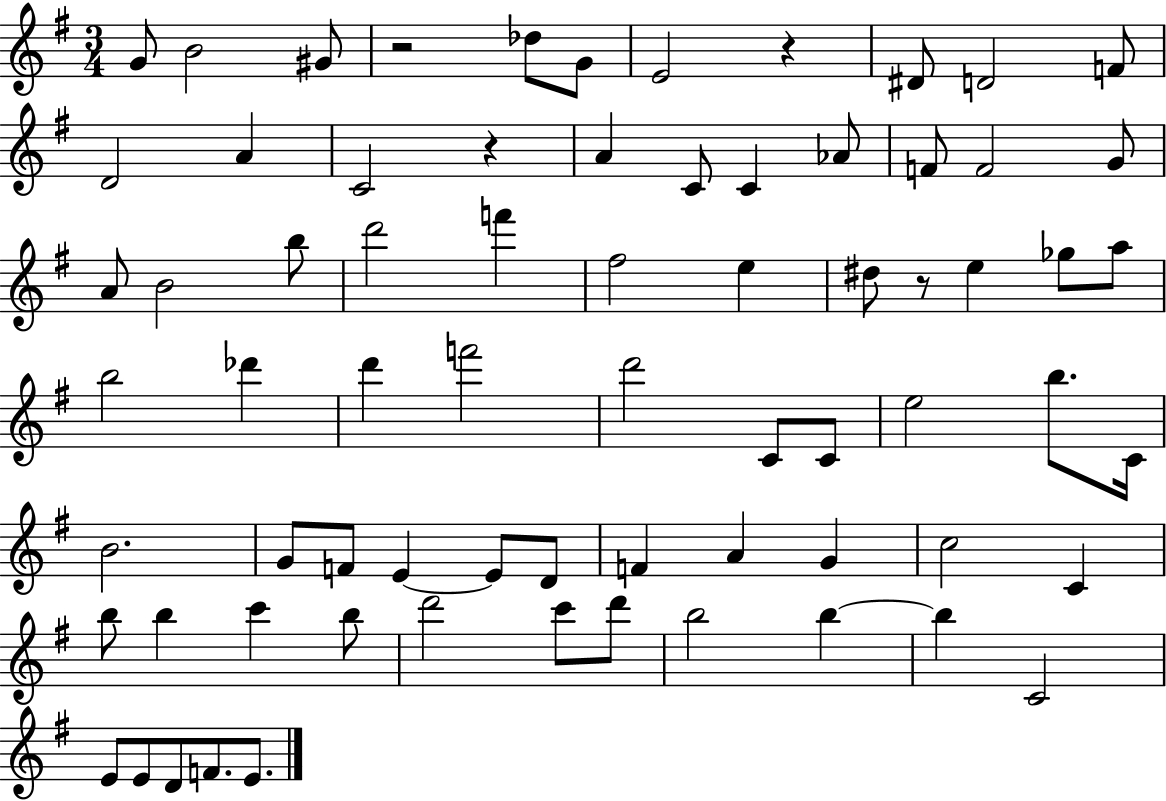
{
  \clef treble
  \numericTimeSignature
  \time 3/4
  \key g \major
  g'8 b'2 gis'8 | r2 des''8 g'8 | e'2 r4 | dis'8 d'2 f'8 | \break d'2 a'4 | c'2 r4 | a'4 c'8 c'4 aes'8 | f'8 f'2 g'8 | \break a'8 b'2 b''8 | d'''2 f'''4 | fis''2 e''4 | dis''8 r8 e''4 ges''8 a''8 | \break b''2 des'''4 | d'''4 f'''2 | d'''2 c'8 c'8 | e''2 b''8. c'16 | \break b'2. | g'8 f'8 e'4~ e'8 d'8 | f'4 a'4 g'4 | c''2 c'4 | \break b''8 b''4 c'''4 b''8 | d'''2 c'''8 d'''8 | b''2 b''4~ | b''4 c'2 | \break e'8 e'8 d'8 f'8. e'8. | \bar "|."
}